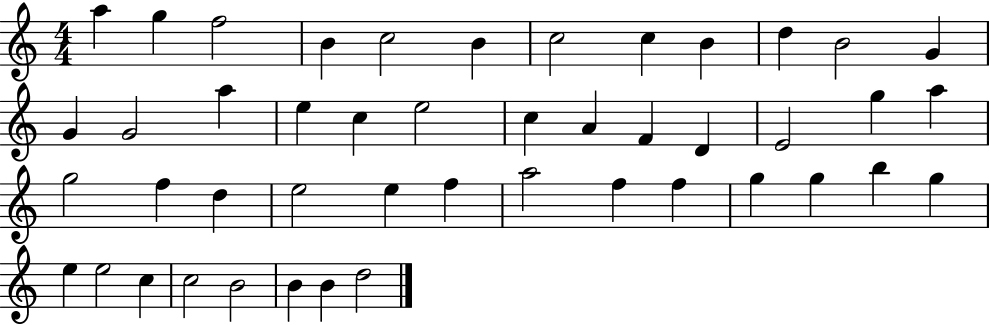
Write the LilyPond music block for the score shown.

{
  \clef treble
  \numericTimeSignature
  \time 4/4
  \key c \major
  a''4 g''4 f''2 | b'4 c''2 b'4 | c''2 c''4 b'4 | d''4 b'2 g'4 | \break g'4 g'2 a''4 | e''4 c''4 e''2 | c''4 a'4 f'4 d'4 | e'2 g''4 a''4 | \break g''2 f''4 d''4 | e''2 e''4 f''4 | a''2 f''4 f''4 | g''4 g''4 b''4 g''4 | \break e''4 e''2 c''4 | c''2 b'2 | b'4 b'4 d''2 | \bar "|."
}